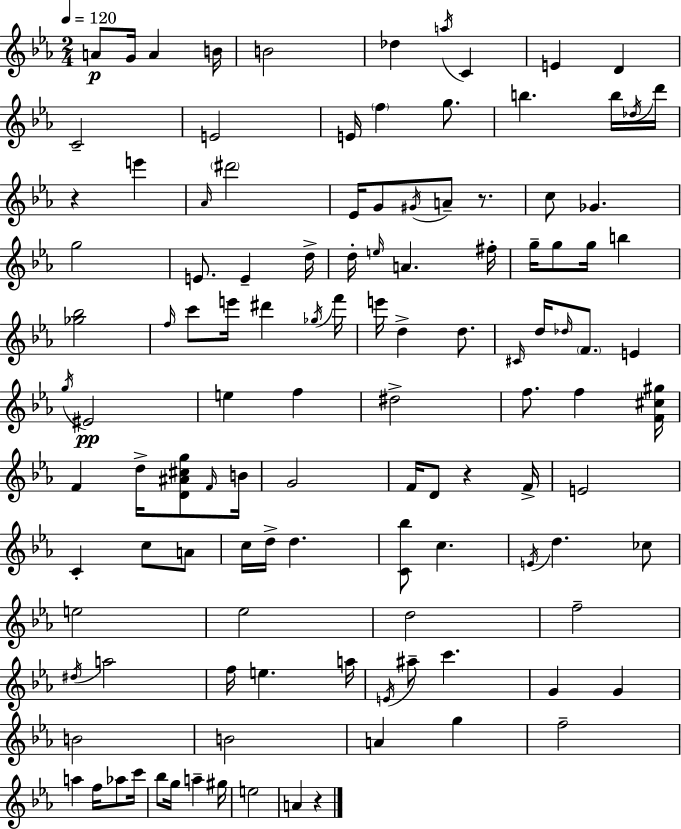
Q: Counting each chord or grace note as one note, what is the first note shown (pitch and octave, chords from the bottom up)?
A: A4